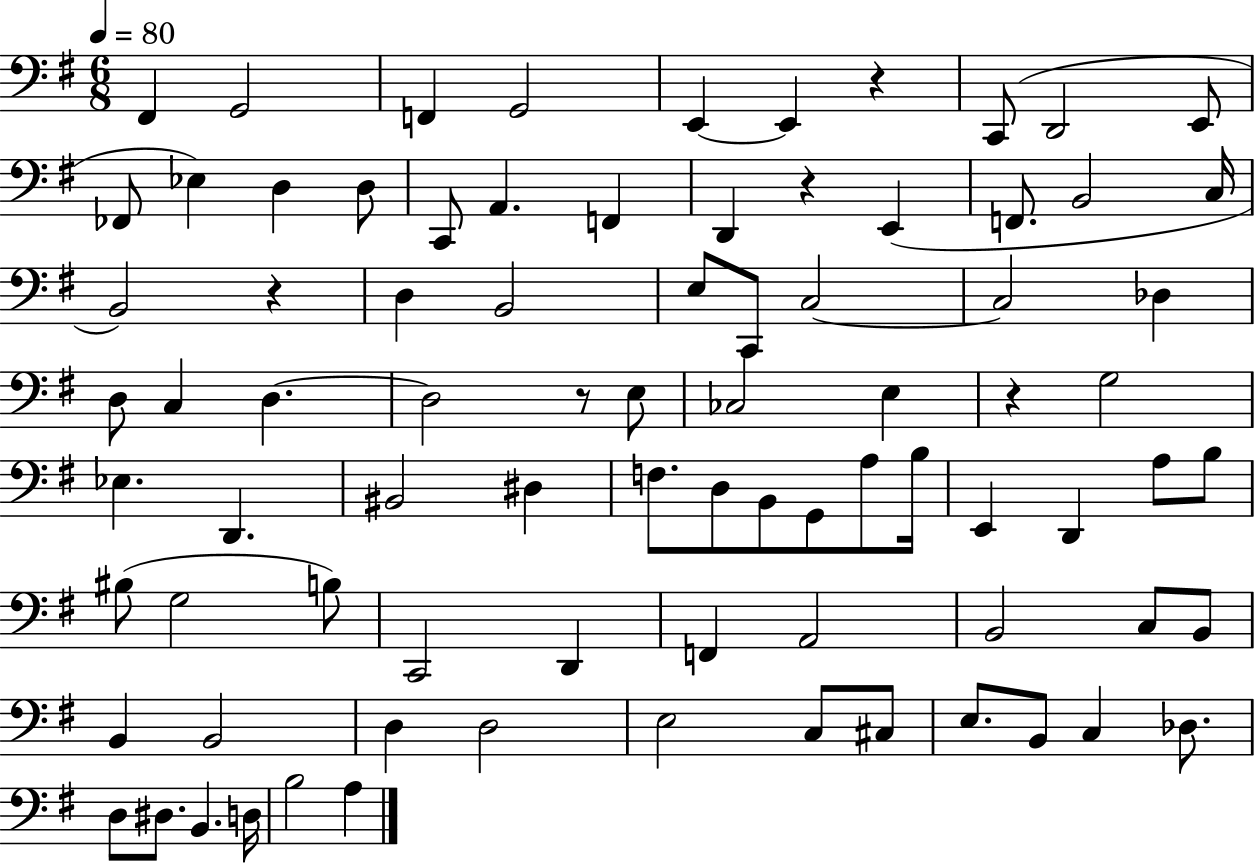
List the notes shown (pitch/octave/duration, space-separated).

F#2/q G2/h F2/q G2/h E2/q E2/q R/q C2/e D2/h E2/e Fb2/e Eb3/q D3/q D3/e C2/e A2/q. F2/q D2/q R/q E2/q F2/e. B2/h C3/s B2/h R/q D3/q B2/h E3/e C2/e C3/h C3/h Db3/q D3/e C3/q D3/q. D3/h R/e E3/e Cb3/h E3/q R/q G3/h Eb3/q. D2/q. B#2/h D#3/q F3/e. D3/e B2/e G2/e A3/e B3/s E2/q D2/q A3/e B3/e B#3/e G3/h B3/e C2/h D2/q F2/q A2/h B2/h C3/e B2/e B2/q B2/h D3/q D3/h E3/h C3/e C#3/e E3/e. B2/e C3/q Db3/e. D3/e D#3/e. B2/q. D3/s B3/h A3/q